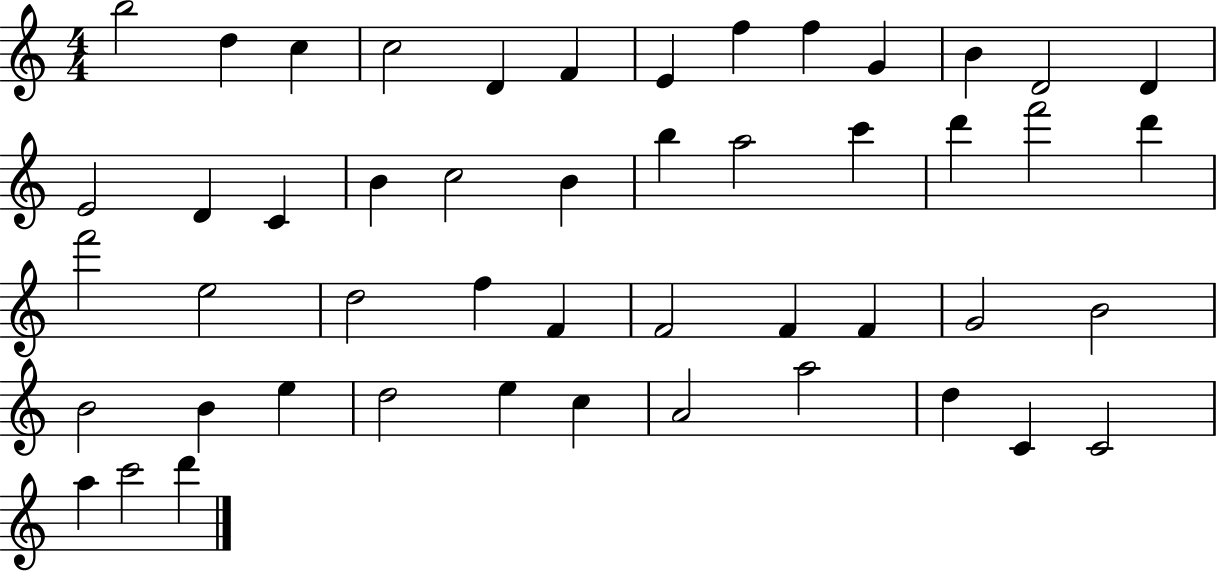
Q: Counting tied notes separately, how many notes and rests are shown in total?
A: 49